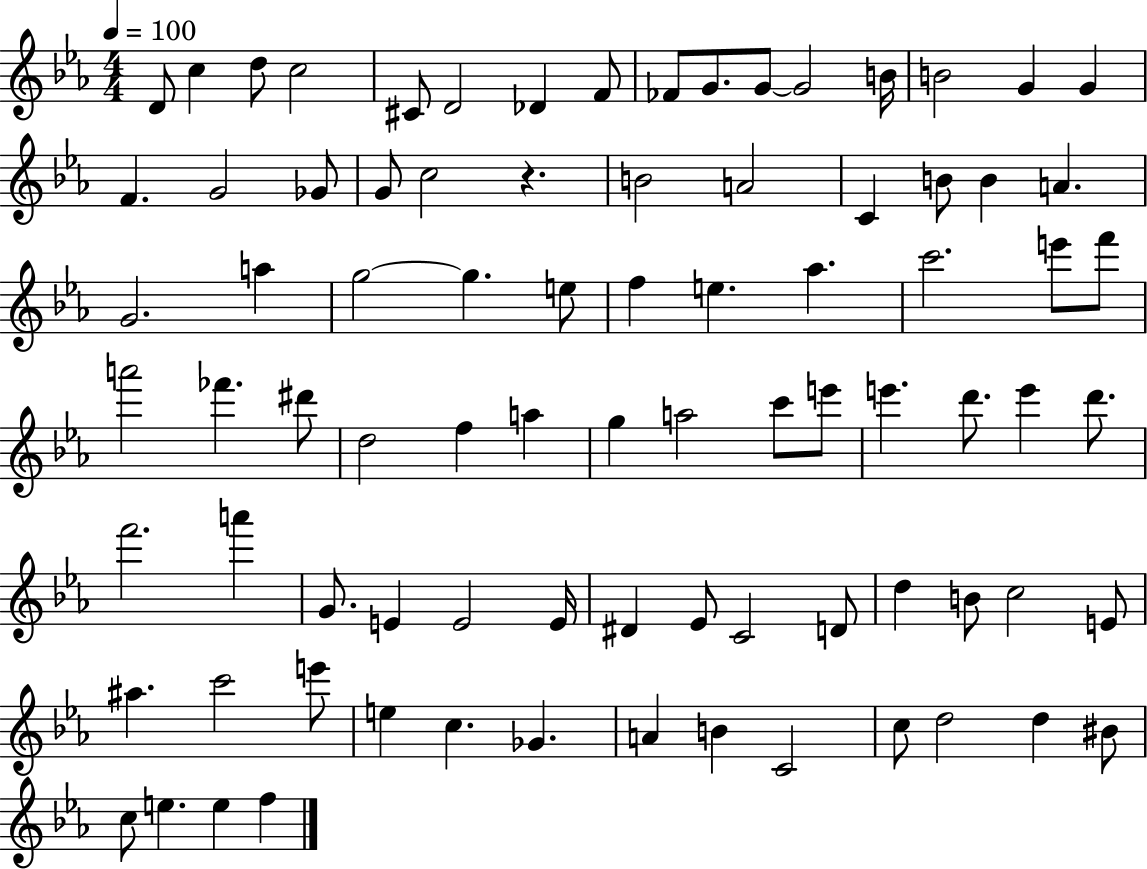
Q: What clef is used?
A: treble